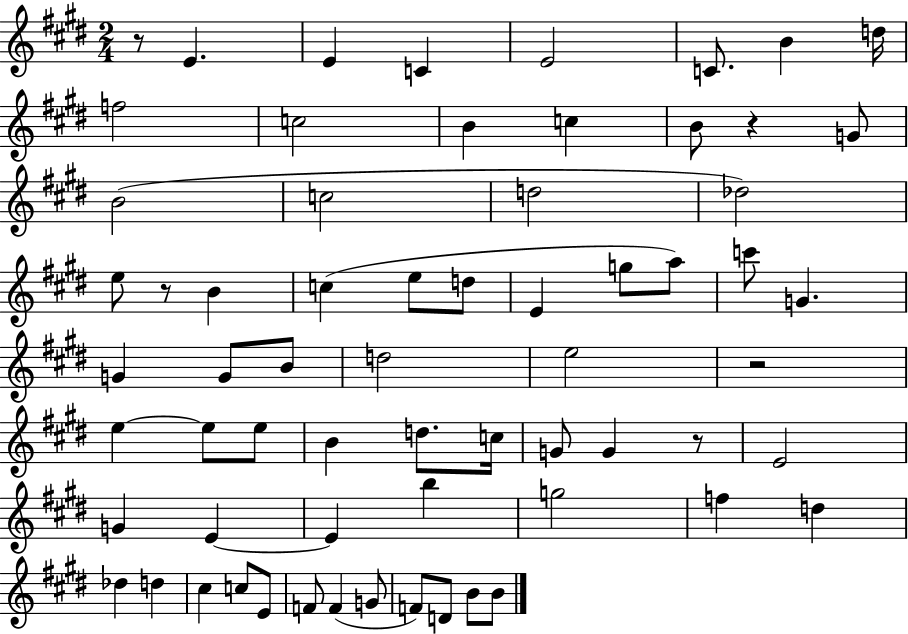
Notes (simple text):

R/e E4/q. E4/q C4/q E4/h C4/e. B4/q D5/s F5/h C5/h B4/q C5/q B4/e R/q G4/e B4/h C5/h D5/h Db5/h E5/e R/e B4/q C5/q E5/e D5/e E4/q G5/e A5/e C6/e G4/q. G4/q G4/e B4/e D5/h E5/h R/h E5/q E5/e E5/e B4/q D5/e. C5/s G4/e G4/q R/e E4/h G4/q E4/q E4/q B5/q G5/h F5/q D5/q Db5/q D5/q C#5/q C5/e E4/e F4/e F4/q G4/e F4/e D4/e B4/e B4/e